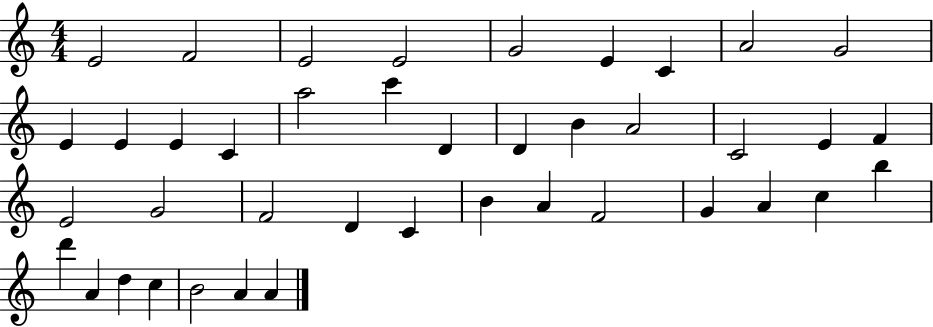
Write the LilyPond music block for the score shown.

{
  \clef treble
  \numericTimeSignature
  \time 4/4
  \key c \major
  e'2 f'2 | e'2 e'2 | g'2 e'4 c'4 | a'2 g'2 | \break e'4 e'4 e'4 c'4 | a''2 c'''4 d'4 | d'4 b'4 a'2 | c'2 e'4 f'4 | \break e'2 g'2 | f'2 d'4 c'4 | b'4 a'4 f'2 | g'4 a'4 c''4 b''4 | \break d'''4 a'4 d''4 c''4 | b'2 a'4 a'4 | \bar "|."
}